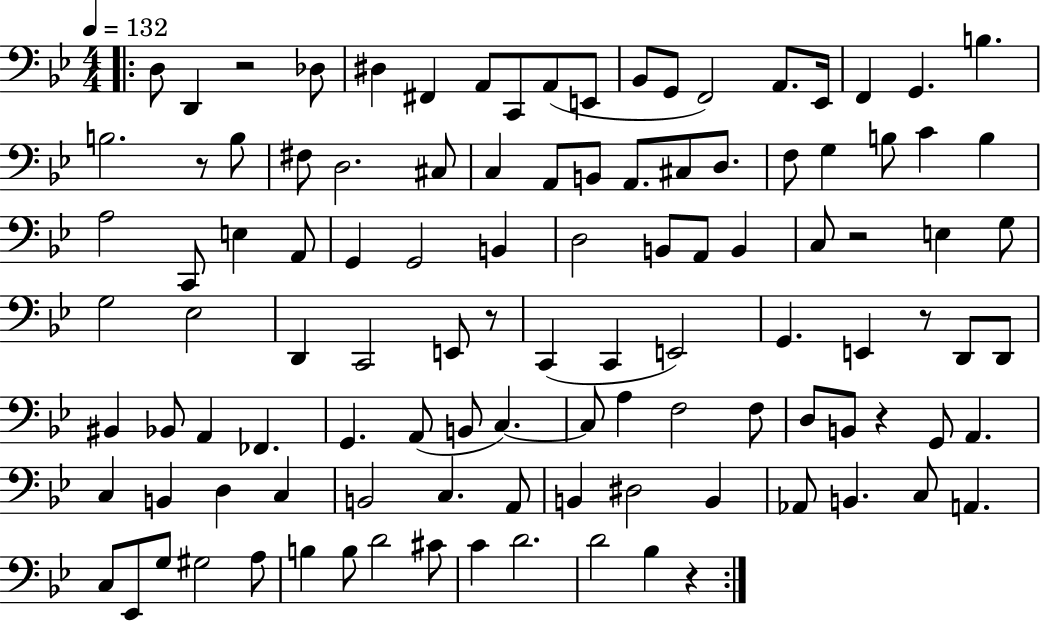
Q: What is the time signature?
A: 4/4